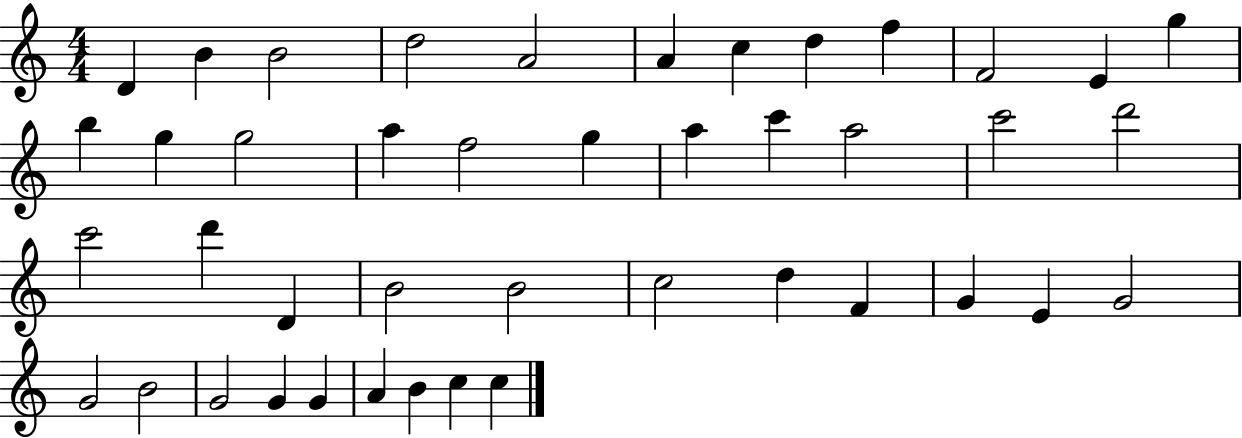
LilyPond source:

{
  \clef treble
  \numericTimeSignature
  \time 4/4
  \key c \major
  d'4 b'4 b'2 | d''2 a'2 | a'4 c''4 d''4 f''4 | f'2 e'4 g''4 | \break b''4 g''4 g''2 | a''4 f''2 g''4 | a''4 c'''4 a''2 | c'''2 d'''2 | \break c'''2 d'''4 d'4 | b'2 b'2 | c''2 d''4 f'4 | g'4 e'4 g'2 | \break g'2 b'2 | g'2 g'4 g'4 | a'4 b'4 c''4 c''4 | \bar "|."
}